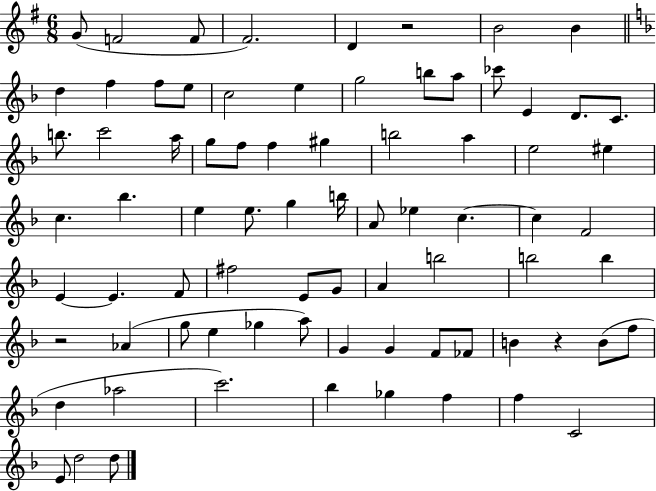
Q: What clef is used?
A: treble